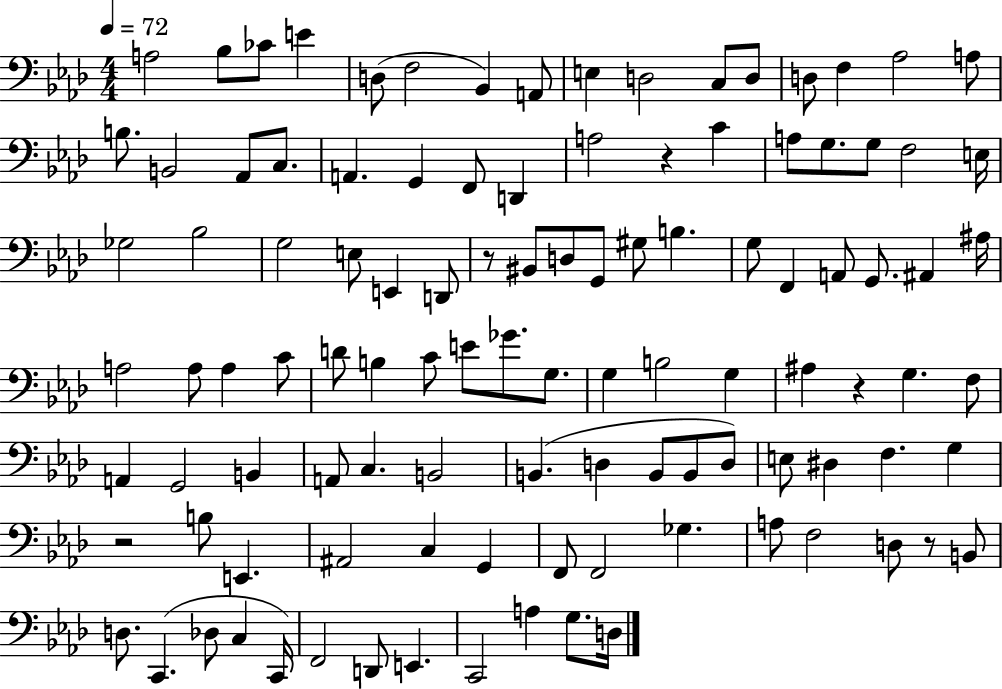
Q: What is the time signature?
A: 4/4